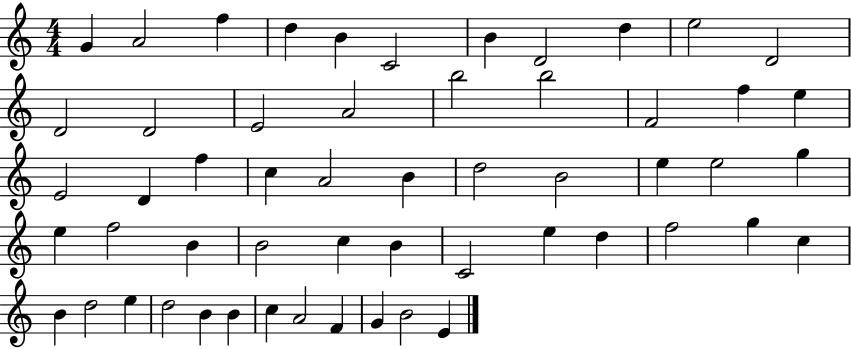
{
  \clef treble
  \numericTimeSignature
  \time 4/4
  \key c \major
  g'4 a'2 f''4 | d''4 b'4 c'2 | b'4 d'2 d''4 | e''2 d'2 | \break d'2 d'2 | e'2 a'2 | b''2 b''2 | f'2 f''4 e''4 | \break e'2 d'4 f''4 | c''4 a'2 b'4 | d''2 b'2 | e''4 e''2 g''4 | \break e''4 f''2 b'4 | b'2 c''4 b'4 | c'2 e''4 d''4 | f''2 g''4 c''4 | \break b'4 d''2 e''4 | d''2 b'4 b'4 | c''4 a'2 f'4 | g'4 b'2 e'4 | \break \bar "|."
}